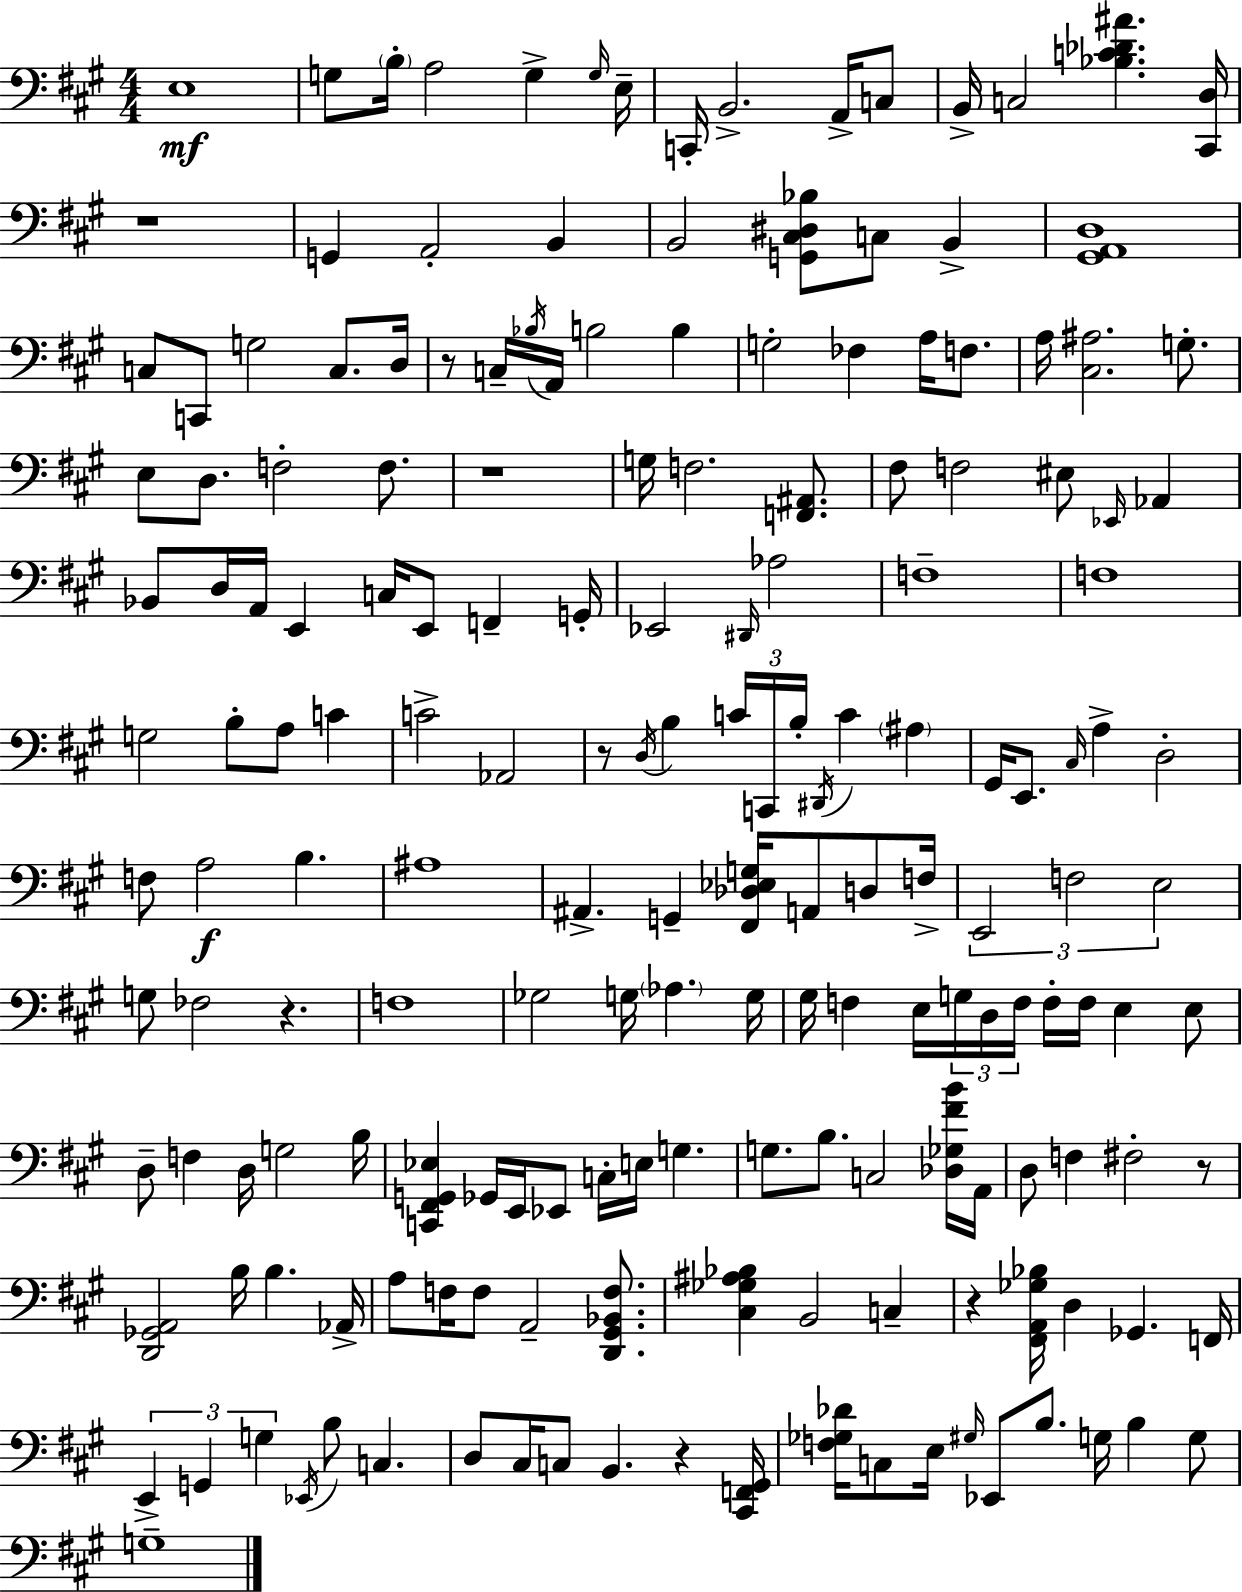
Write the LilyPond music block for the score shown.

{
  \clef bass
  \numericTimeSignature
  \time 4/4
  \key a \major
  e1\mf | g8 \parenthesize b16-. a2 g4-> \grace { g16 } e16-- | c,16-. b,2.-> a,16-> c8 | b,16-> c2 <bes c' des' ais'>4. <cis, d>16 | \break r1 | g,4 a,2-. b,4 | b,2 <g, cis dis bes>8 c8 b,4-> | <gis, a, d>1 | \break c8 c,8 g2 c8. d16 | r8 c16-- \acciaccatura { bes16 } a,16 b2 b4 | g2-. fes4 a16 f8. | a16 <cis ais>2. g8.-. | \break e8 d8. f2-. f8. | r1 | g16 f2. <f, ais,>8. | fis8 f2 eis8 \grace { ees,16 } aes,4 | \break bes,8 d16 a,16 e,4 c16 e,8 f,4-- g,16-. | ees,2 \grace { dis,16 } aes2 | f1-- | f1 | \break g2 b8-. a8 c'4 | c'2-> aes,2 | r8 \acciaccatura { d16 } b4 \tuplet 3/2 { c'16 c,16 b16-. } \acciaccatura { dis,16 } c'4 \parenthesize ais4 | gis,16 e,8. \grace { cis16 } a4-> d2-. | \break f8 a2\f b4. | ais1 | ais,4.-> g,4-- <fis, des ees g>16 a,8 d8 f16-> | \tuplet 3/2 { e,2 f2 e2 } | \break g8 fes2 r4. | f1 | ges2 g16 \parenthesize aes4. g16 | gis16 f4 e16 \tuplet 3/2 { g16 d16 f16 } f16-. f16 e4 e8 | \break d8-- f4 d16 g2 b16 | <c, fis, g, ees>4 ges,16 e,16 ees,8 c16-. e16 g4. | g8. b8. c2 <des ges fis' b'>16 a,16 | d8 f4 fis2-. r8 | \break <d, ges, a,>2 b16 b4. aes,16-> | a8 f16 f8 a,2-- <d, gis, bes, f>8. | <cis ges ais bes>4 b,2 c4-- | r4 <fis, a, ges bes>16 d4 ges,4. f,16 | \break \tuplet 3/2 { e,4-> g,4 g4 } \acciaccatura { ees,16 } b8 c4. | d8 cis16 c8 b,4. r4 <cis, f, gis,>16 | <f ges des'>16 c8 e16 \grace { gis16 } ees,8 b8. g16 b4 g8 | g1-- | \break \bar "|."
}